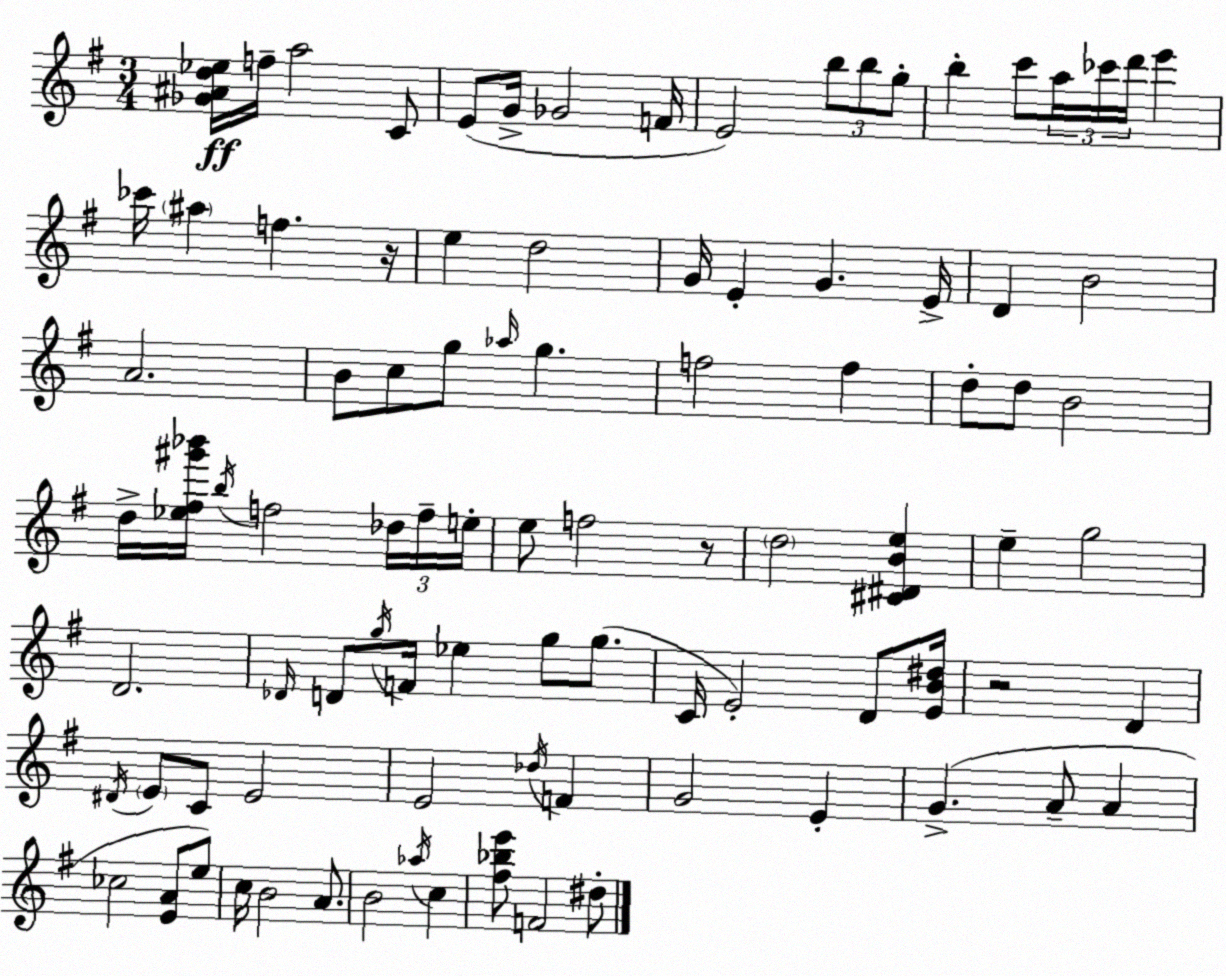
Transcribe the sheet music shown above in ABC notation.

X:1
T:
M:3/4
L:1/8
K:Em
!ff![_G^Ad_e]/2 !tenuto!=f/2 =a4 C | (E !accent!G/2 _G4 =F/2 | E4) (3b b .g | .b2 c' (3a/2 _c'/2 d'/2 e'2 |
_c'/2 ^a2 =f3 z/2 | e2 d4 | G/2 .E2 G3 !accent!E/2 | D2 B4 |
A6 | B c g {_a/2} g3 | =f4 =f2 | .d d B4 |
!accent!d/2 [_ef^g'_b']/2 {/=b/2} =f4 (3_d/2 !tenuto!=f/2 .=e/2 | e =f4 z | d4 [^C^DBe]2 | !tenuto!e2 g4 |
D6 | {_D/2} =D {/g/2} =F/2 _e2 g (g3/2 | C/2 .E4) D [EB^d]/2 | z4 D2 |
{/^D/2} E C E4 | E4 {/_d/2} =F2 | G4 .E2 | (!accent!G3 !tenuto!A A2 |
_c4 [EA] e) | c/2 B4 A3/2 | B4 {/_a/2} c2 | [f_be'] =F4 .^d |]